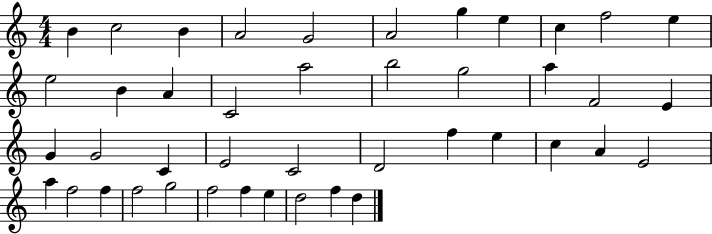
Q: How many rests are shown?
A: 0